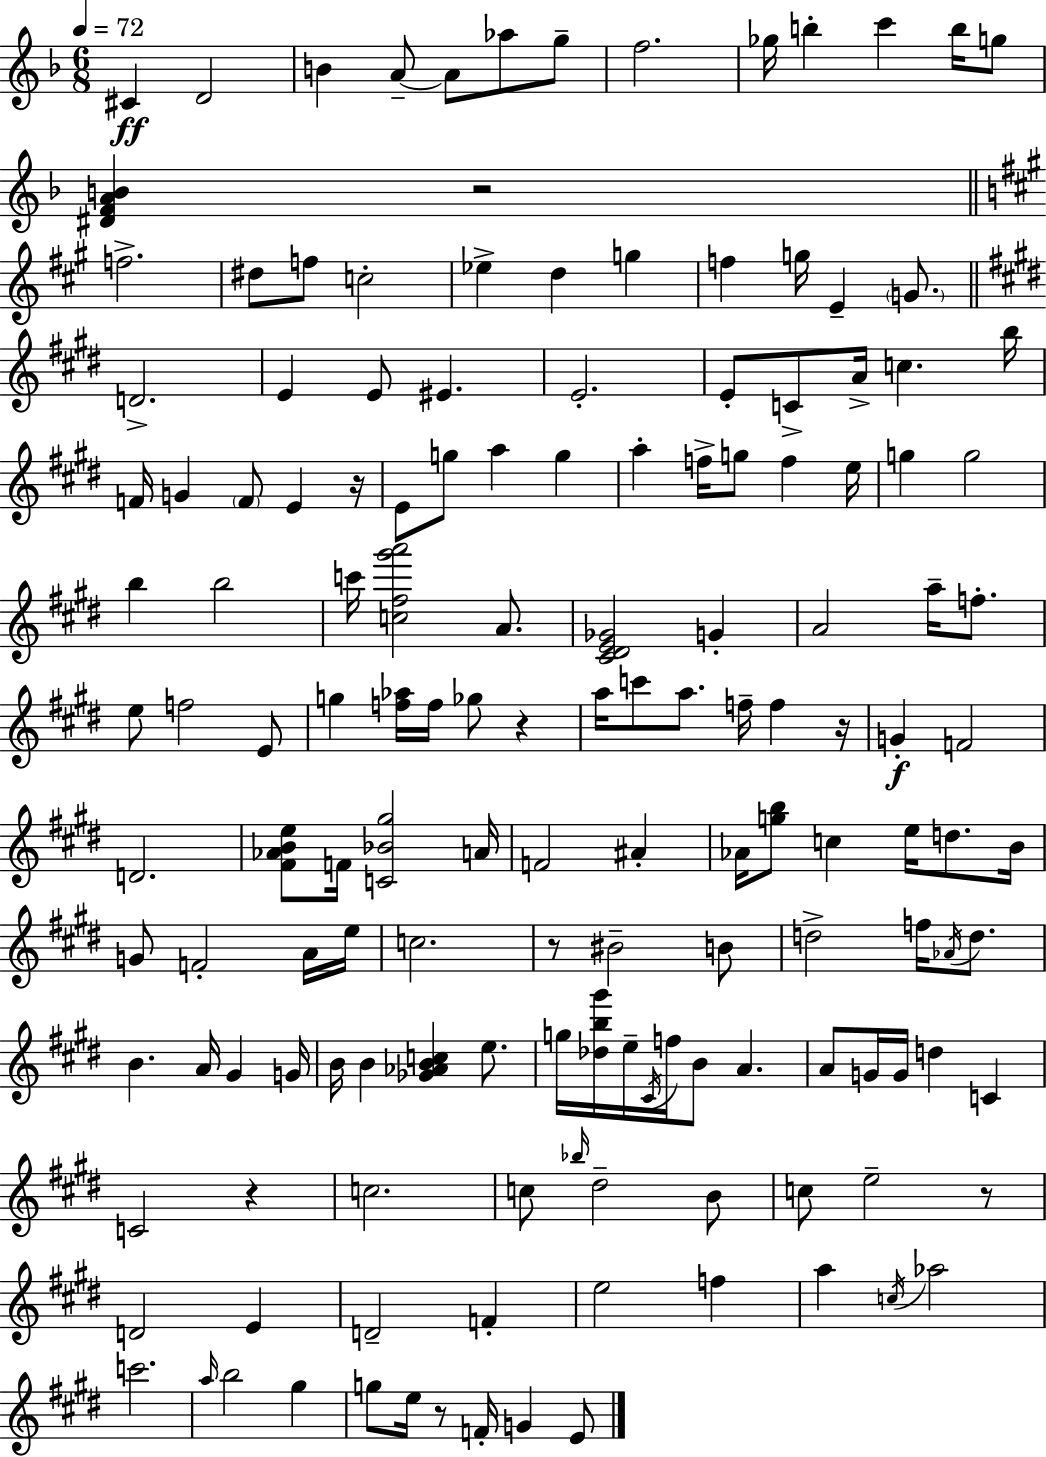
X:1
T:
M:6/8
L:1/8
Q:1/4=72
K:Dm
!ff!^C2 D4 | =B2 !tenuto!A- A _a !tenuto!g | f6 | _g/2 .=b2 c'2 =b/2 =g |
[^DFA=B]2 z4 ||
K:A
!accent!=f6 | ^d =f .=c4 | !accent!_e2 d2 =g2 | =f2 =g/2 !tenuto!E2 =G3/2 ||
K:E
!accent!=D6 | E2 E ^E3 | .E6 | .E !accent!=C !accent!A/2 =c3 b/2 |
=F/2 =G2 =F E2 z/2 | E =g a2 =g2 | .a2 !accent!=f/2 =g =f2 e/2 | =g2 =g4 |
b2 b4 | =c'/2 [=cfg'a']4 A3/2 | [CDE_G]4 .=G2 | A4 !tenuto!a/2 .=f3/2 |
e =f4 E | =g2 [=f_a]/2 =f/2 _g z2 | a/2 =c' a3/2 !tenuto!=f/2 =f2 z/2 | !f!.=G2 =F4 |
=D6 | [F_ABe] =F/2 [=C_Bg]4 =A/2 | =F4 .^A2 | _A/2 [=gb] =c2 e/2 =d3/2 B/2 |
=G .=F4 A/2 e/2 | =c6 | z !tenuto!^B4 =B | !accent!=d4 =f/2 {/_A/2} =d3/2 |
B3 A/2 G2 =G/2 | B/2 B2 [_G_AB=c]2 e3/2 | =g/2 [_db^g']/2 !tenuto!e/2 {/C/2} =f/2 B A3 | A =G/2 =G/2 =d2 =C2 |
=C4 z2 | =c6 | =c {_b/2} !tenuto!d4 =B | =c !tenuto!e4 z |
=D4 E2 | !tenuto!=D4 .=F2 | e4 =f2 | a2 {/=c/2} _a4 |
=c'6 | {a/2} b4 g2 | =g e/2 z .=F/2 =G2 E |]